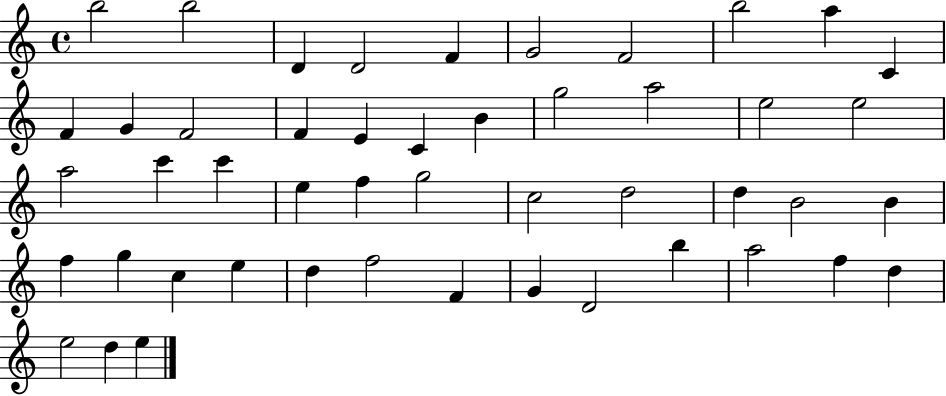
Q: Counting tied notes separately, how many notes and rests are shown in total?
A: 48